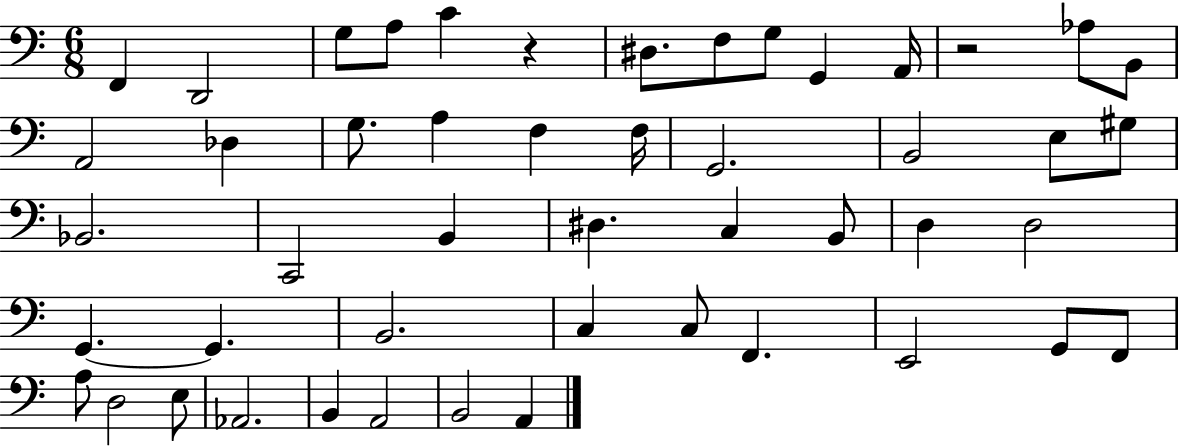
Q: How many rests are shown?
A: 2